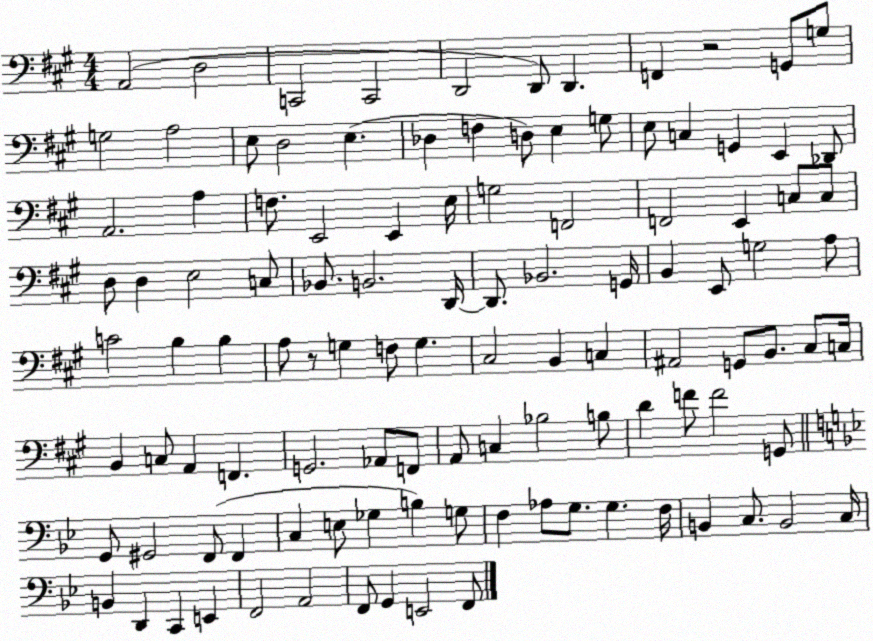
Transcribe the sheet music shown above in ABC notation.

X:1
T:
M:4/4
L:1/8
K:A clef=bass
(A,,4 D,4 | =C,,4 =C,,4 | D,,4 D,,) D,,3 | =F,,2 z4 =G,, =G, |
=G,4 A,4 | E, D,4 (E,3 | _D,2 =F,2 =D,) E,2 =G, | E, =C,2 =G,,2 E,,2 _D,, |
A,,6 A,2 | =F,3/2 E,,4 E,,2 E,/2 | =G,4 =F,,4 | =F,,4 E,,2 =C, =C, |
D, D,2 E,4 =C, | _B,,3/2 =B,,6 D,,/2- | D,,3/2 _B,,6 =G,,/2 | B,,2 E,, =G,4 A, |
=C4 B,2 B,2 | A, z =G,2 =F, =G,3 | C,4 B,,2 =C,2 | ^A,,4 =G,, B,,3/2 C, =C,/2 |
B,,2 =C, A,,2 =F,,3 | =G,,6 _A,, =F,, | A,, =C,2 _B,4 =B, | D2 =F =F4 =G,, ||
K:Gm clef=bass
G,, ^G,,4 (F,, F,,2 | C,2 =E, _G,2 =B,2) =G, | F,2 _A, G,3/2 G,3 F,/2 | =B,,2 C,3/2 =B,,4 C,/2 |
=B,,2 D,,2 C,,2 =E,,2 | F,,4 A,,4 | F,, G,,2 =E,,4 F,, |]